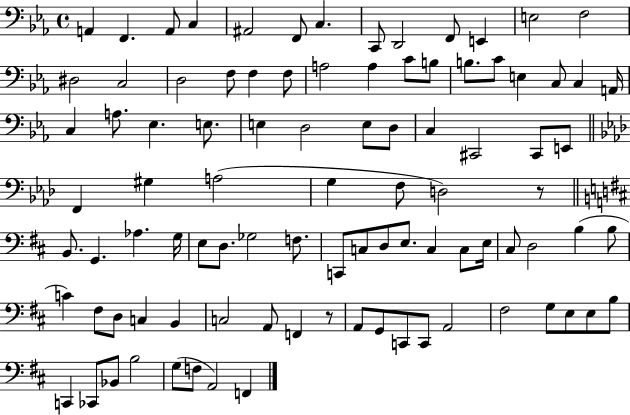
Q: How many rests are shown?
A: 2